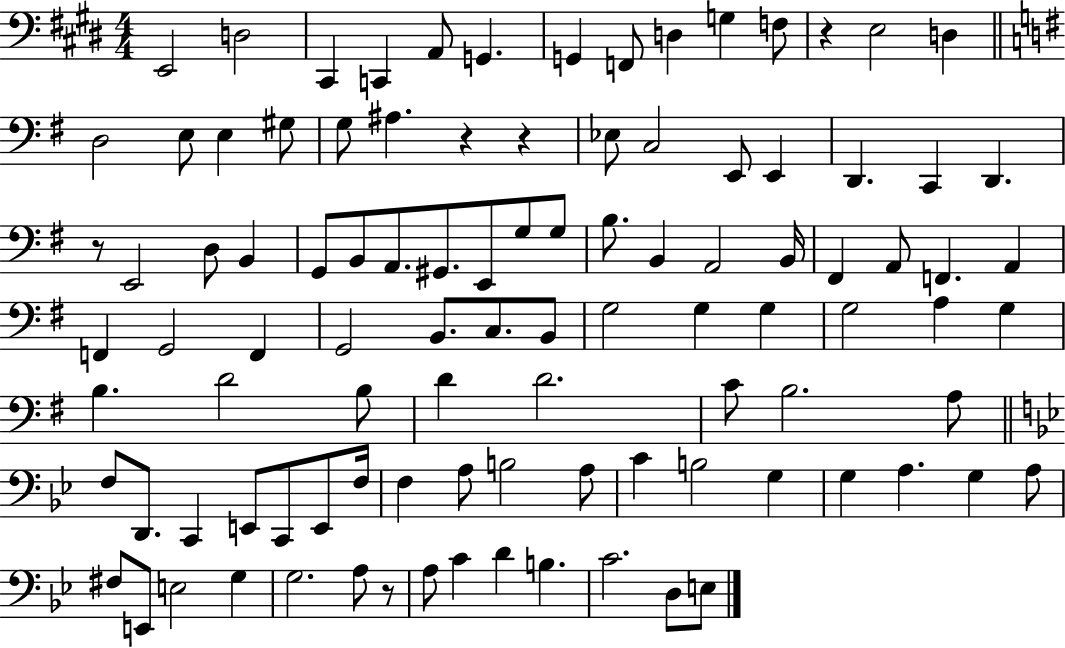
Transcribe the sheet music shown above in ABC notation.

X:1
T:
M:4/4
L:1/8
K:E clef=bass
E,,4 =D,4 | C,,2 =C,,2 A,, =G,,3 | =G,,2 =F,, =D,2 =G,2 =F, | z2 E,4 =D,2 ||
K:Em clef=bass
D,4 E, E,2 ^G, | G, ^A,3 z2 z2 | _E, C,4 =E,, =E,,2 | D,,3 C,,2 D,,3 |
z E,,4 D, B,,2 | G,, B,, A,,3/2 ^G,,3/2 E,, =G, =G, | B,3/2 B,,2 A,,4 B,,/2 | F,,2 A,, =F,,3 A,,2 |
=F,,2 G,,4 =F,,2 | G,,4 B,,3/2 C,3/2 B,, | G,4 G,2 G,2 | G,4 A,2 G,2 |
B,3 D4 B, | D2 D6 | C B,6 A, ||
K:Bb clef=bass
F, D,,3/2 C,,2 =E,, C,, =E,, F,/2 | F,2 A, =B,4 A, | C2 =B,4 G,2 | G,2 A,3 G,2 A, |
^F, =E,, =E,4 G,2 | G,6 A, z | A, C2 D2 =B,3 | C6 D, =E, |]